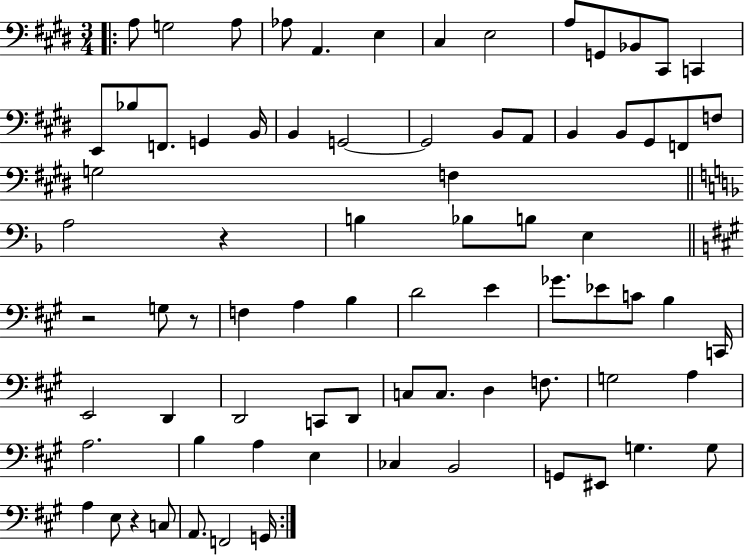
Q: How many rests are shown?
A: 4